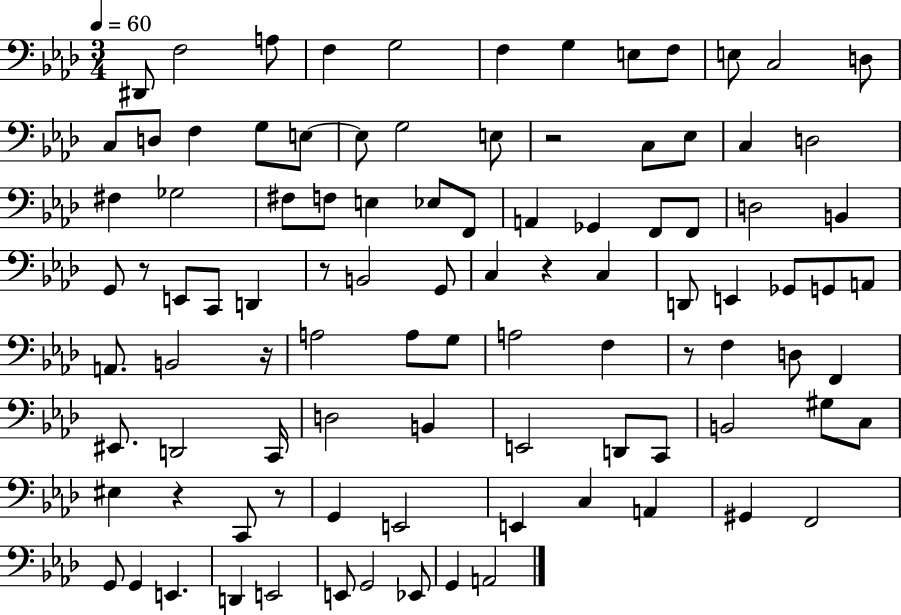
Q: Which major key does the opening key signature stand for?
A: Ab major